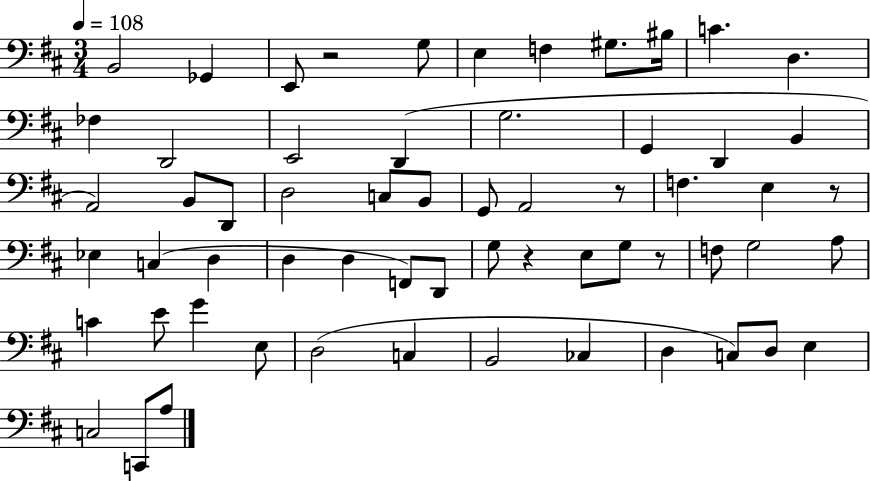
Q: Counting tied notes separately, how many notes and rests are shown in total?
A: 61